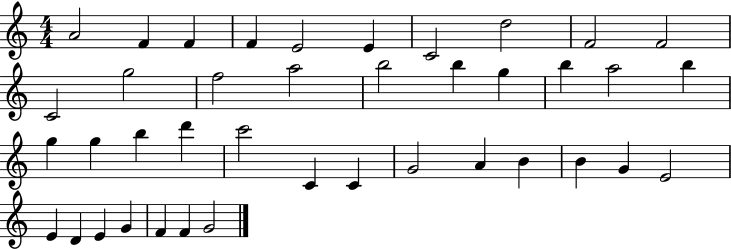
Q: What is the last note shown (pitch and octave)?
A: G4